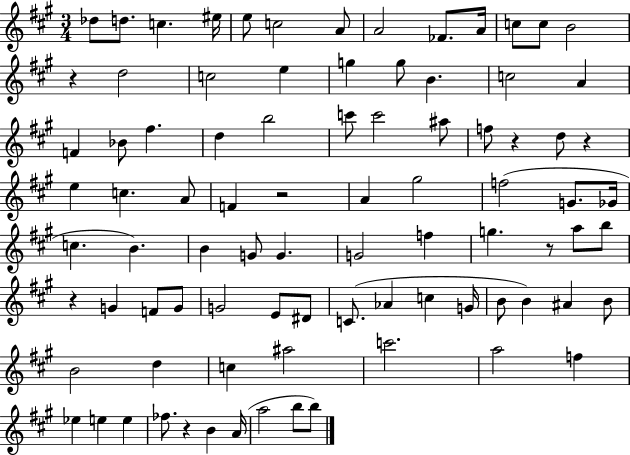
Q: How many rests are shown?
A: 7